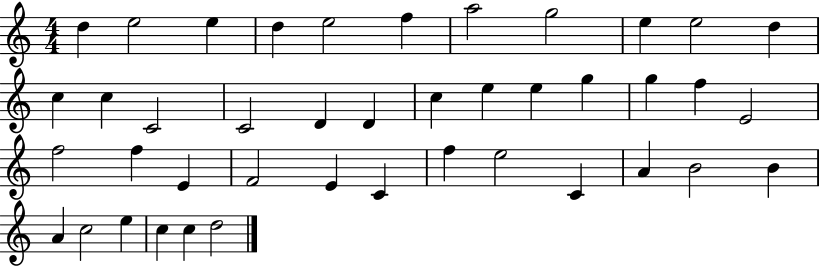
{
  \clef treble
  \numericTimeSignature
  \time 4/4
  \key c \major
  d''4 e''2 e''4 | d''4 e''2 f''4 | a''2 g''2 | e''4 e''2 d''4 | \break c''4 c''4 c'2 | c'2 d'4 d'4 | c''4 e''4 e''4 g''4 | g''4 f''4 e'2 | \break f''2 f''4 e'4 | f'2 e'4 c'4 | f''4 e''2 c'4 | a'4 b'2 b'4 | \break a'4 c''2 e''4 | c''4 c''4 d''2 | \bar "|."
}